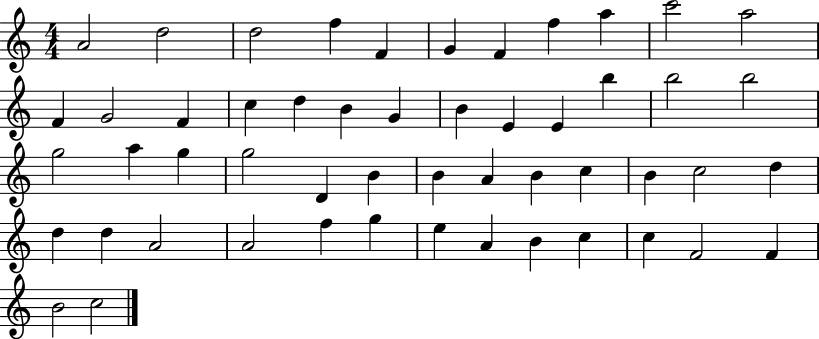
{
  \clef treble
  \numericTimeSignature
  \time 4/4
  \key c \major
  a'2 d''2 | d''2 f''4 f'4 | g'4 f'4 f''4 a''4 | c'''2 a''2 | \break f'4 g'2 f'4 | c''4 d''4 b'4 g'4 | b'4 e'4 e'4 b''4 | b''2 b''2 | \break g''2 a''4 g''4 | g''2 d'4 b'4 | b'4 a'4 b'4 c''4 | b'4 c''2 d''4 | \break d''4 d''4 a'2 | a'2 f''4 g''4 | e''4 a'4 b'4 c''4 | c''4 f'2 f'4 | \break b'2 c''2 | \bar "|."
}